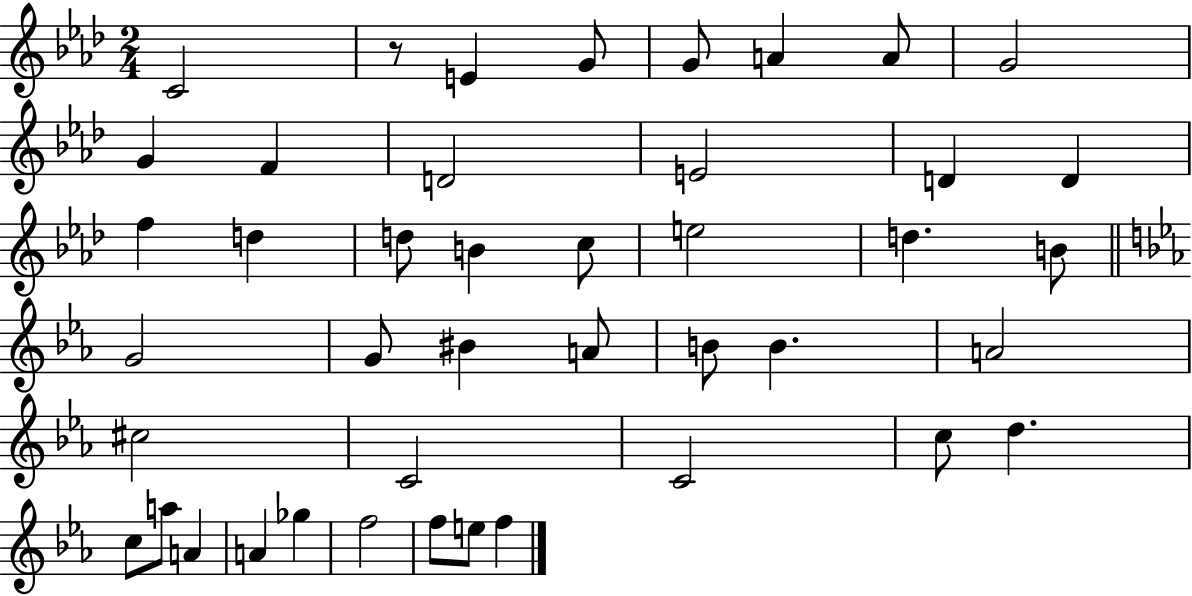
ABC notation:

X:1
T:
M:2/4
L:1/8
K:Ab
C4 | z =E2 G | G =A2 =A | G4 |
G2 F2 | =D4 | =E4 | =D2 =D2 |
f2 =d2 | =d =B2 c | =e4 | =d3 =B ||
K:Cm
G4 | G ^B2 =A | =B =B3 | =A4 |
^c4 | C4 | C4 | c d3 |
c =a =A2 | =A2 _g2 | f4 | f =e f2 |]